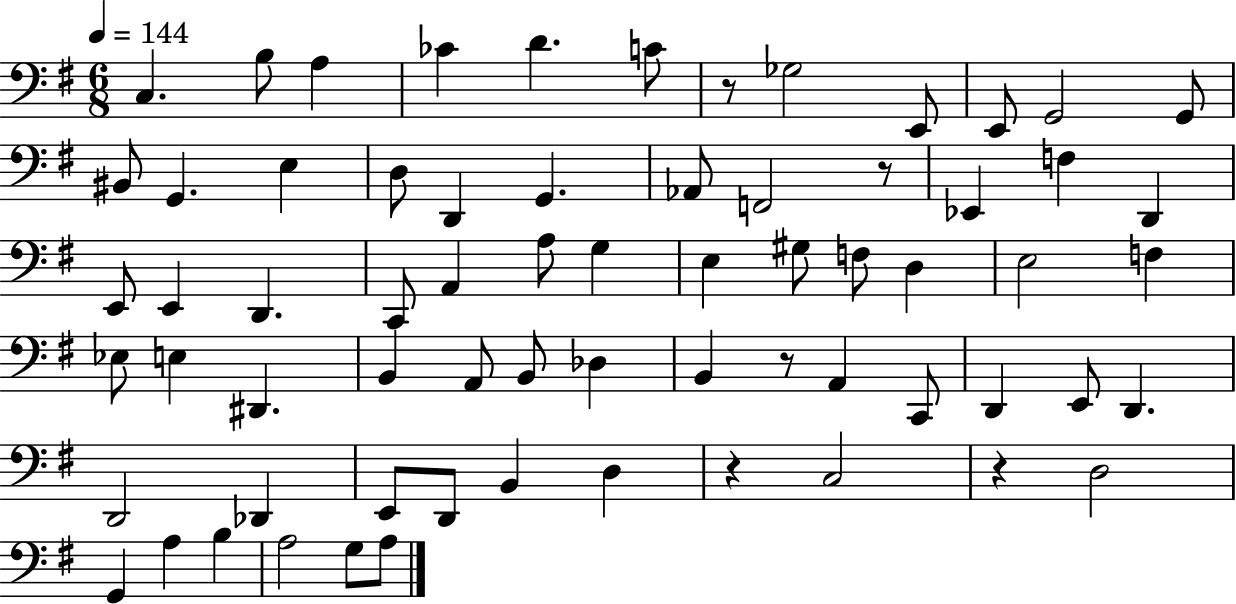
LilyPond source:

{
  \clef bass
  \numericTimeSignature
  \time 6/8
  \key g \major
  \tempo 4 = 144
  c4. b8 a4 | ces'4 d'4. c'8 | r8 ges2 e,8 | e,8 g,2 g,8 | \break bis,8 g,4. e4 | d8 d,4 g,4. | aes,8 f,2 r8 | ees,4 f4 d,4 | \break e,8 e,4 d,4. | c,8 a,4 a8 g4 | e4 gis8 f8 d4 | e2 f4 | \break ees8 e4 dis,4. | b,4 a,8 b,8 des4 | b,4 r8 a,4 c,8 | d,4 e,8 d,4. | \break d,2 des,4 | e,8 d,8 b,4 d4 | r4 c2 | r4 d2 | \break g,4 a4 b4 | a2 g8 a8 | \bar "|."
}